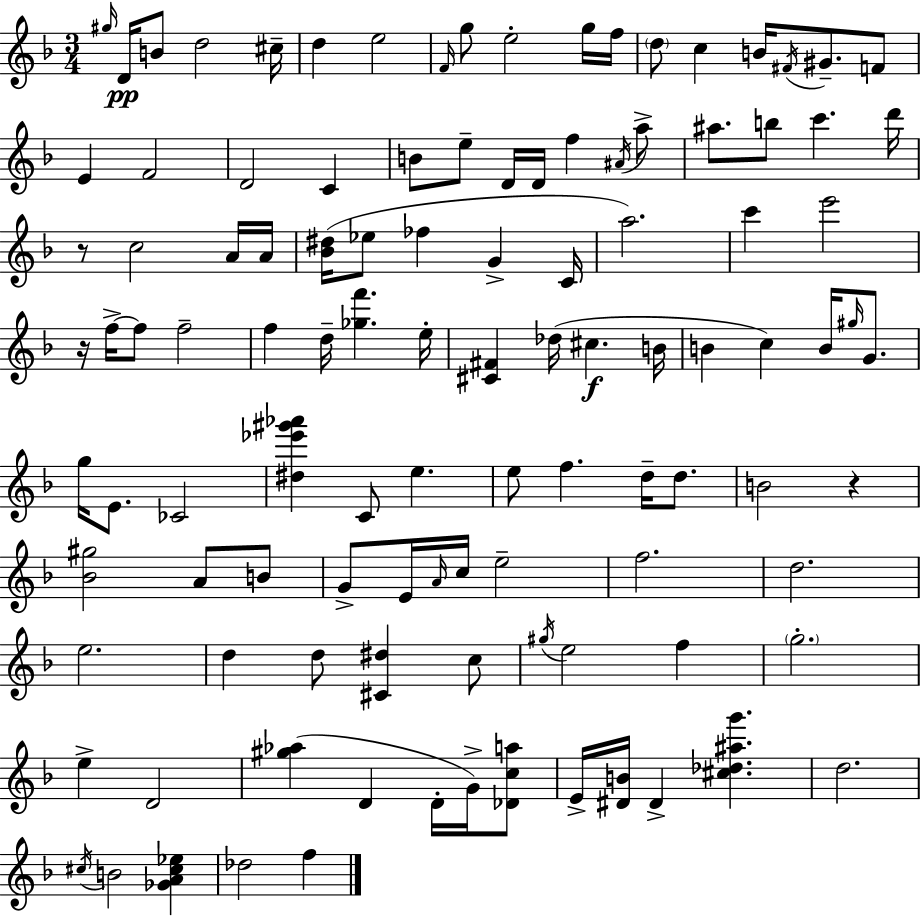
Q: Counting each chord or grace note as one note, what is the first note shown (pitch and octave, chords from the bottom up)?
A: G#5